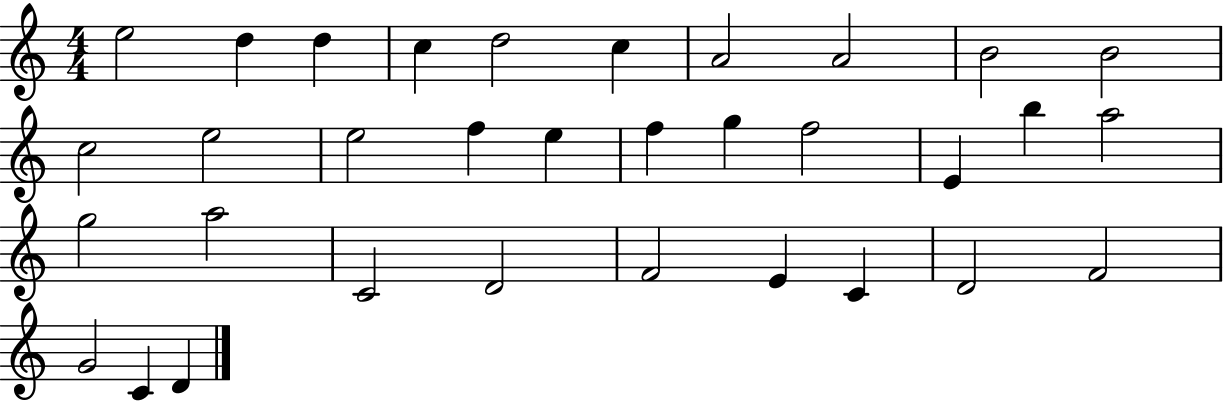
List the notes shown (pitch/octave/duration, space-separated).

E5/h D5/q D5/q C5/q D5/h C5/q A4/h A4/h B4/h B4/h C5/h E5/h E5/h F5/q E5/q F5/q G5/q F5/h E4/q B5/q A5/h G5/h A5/h C4/h D4/h F4/h E4/q C4/q D4/h F4/h G4/h C4/q D4/q